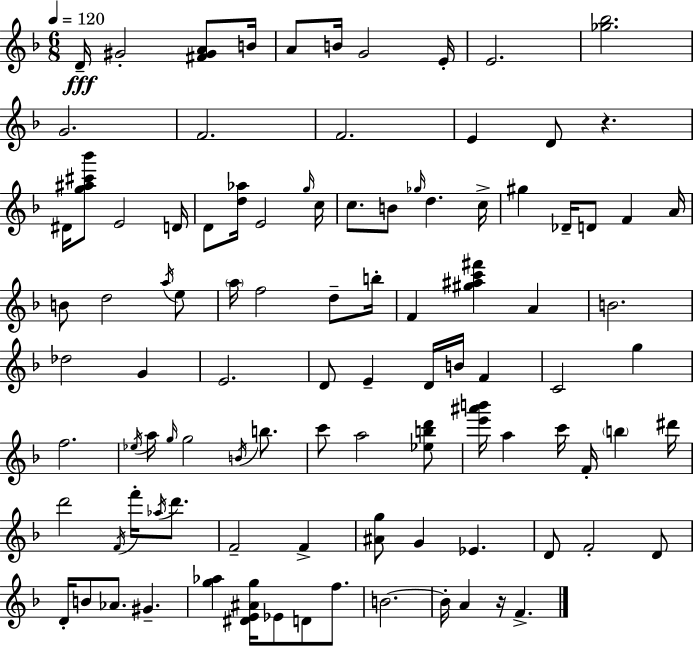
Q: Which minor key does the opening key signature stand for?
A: D minor